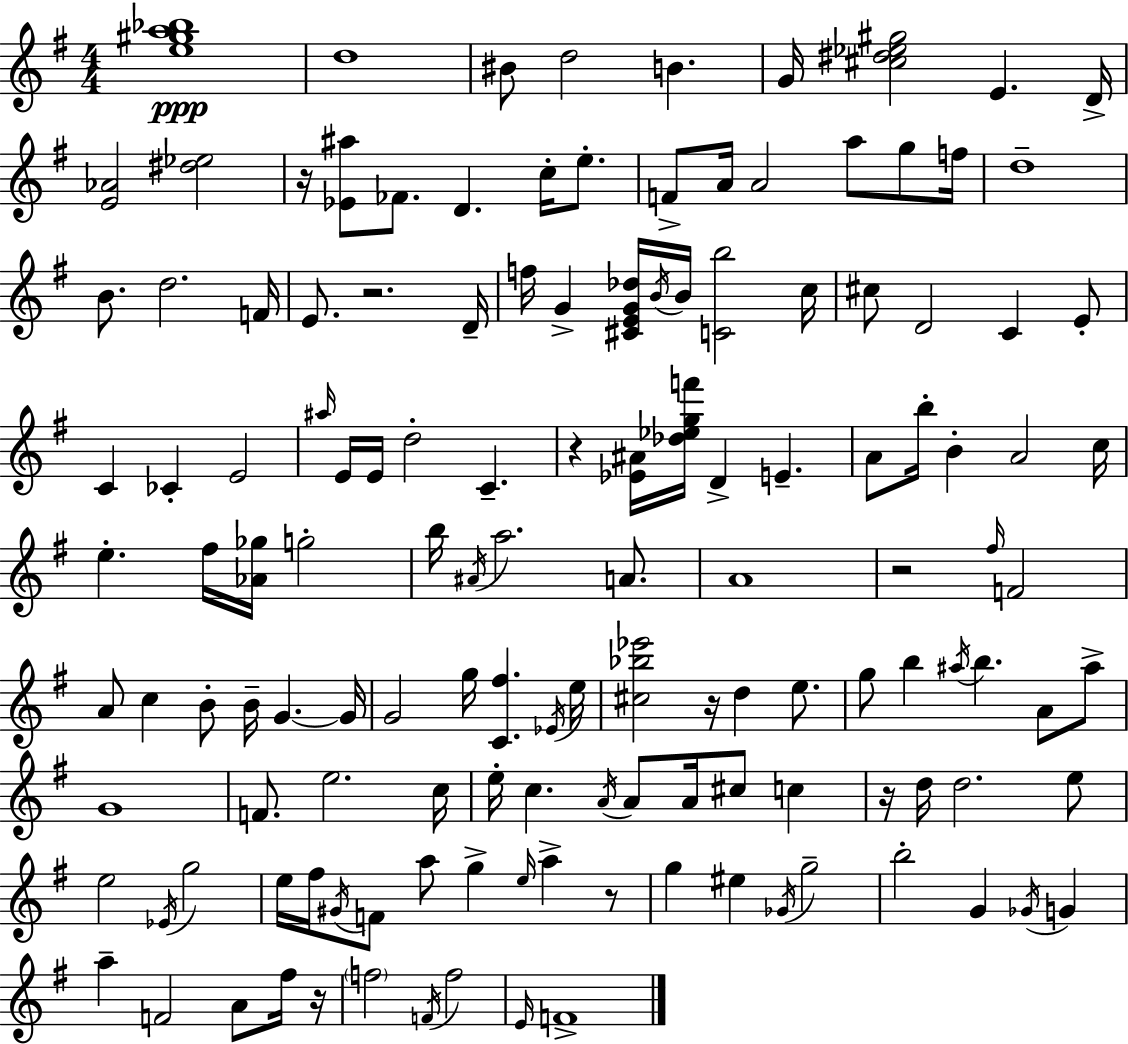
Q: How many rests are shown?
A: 8